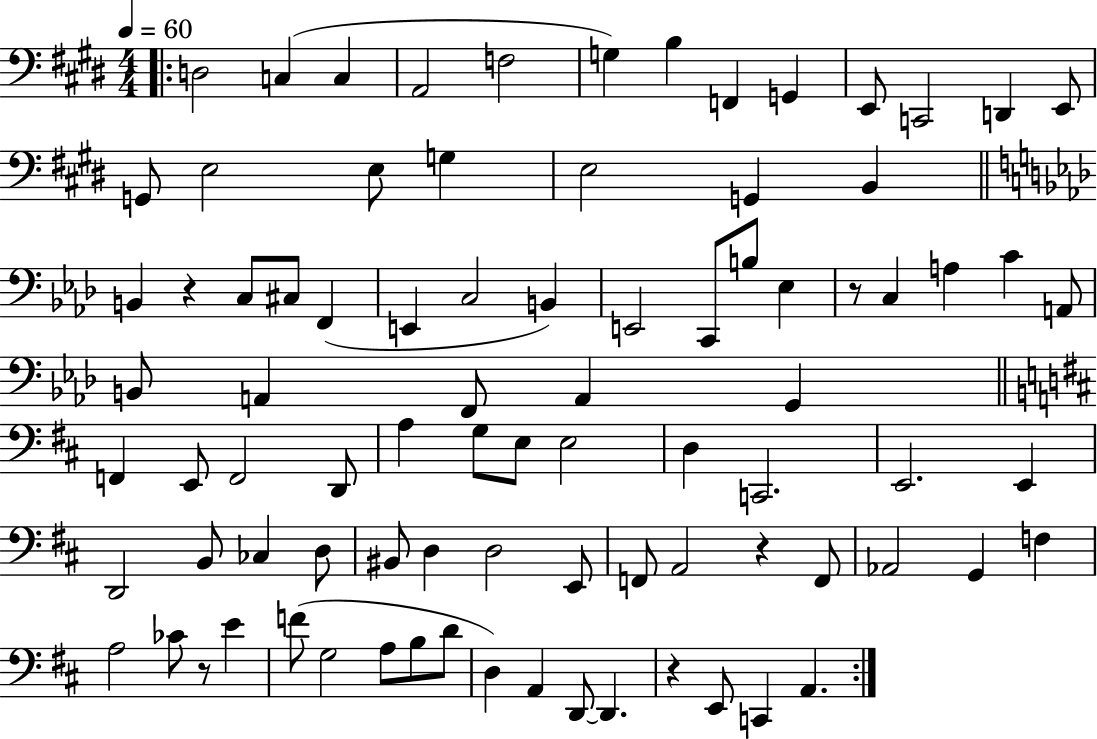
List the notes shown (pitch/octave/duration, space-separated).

D3/h C3/q C3/q A2/h F3/h G3/q B3/q F2/q G2/q E2/e C2/h D2/q E2/e G2/e E3/h E3/e G3/q E3/h G2/q B2/q B2/q R/q C3/e C#3/e F2/q E2/q C3/h B2/q E2/h C2/e B3/e Eb3/q R/e C3/q A3/q C4/q A2/e B2/e A2/q F2/e A2/q G2/q F2/q E2/e F2/h D2/e A3/q G3/e E3/e E3/h D3/q C2/h. E2/h. E2/q D2/h B2/e Cb3/q D3/e B#2/e D3/q D3/h E2/e F2/e A2/h R/q F2/e Ab2/h G2/q F3/q A3/h Cb4/e R/e E4/q F4/e G3/h A3/e B3/e D4/e D3/q A2/q D2/e D2/q. R/q E2/e C2/q A2/q.